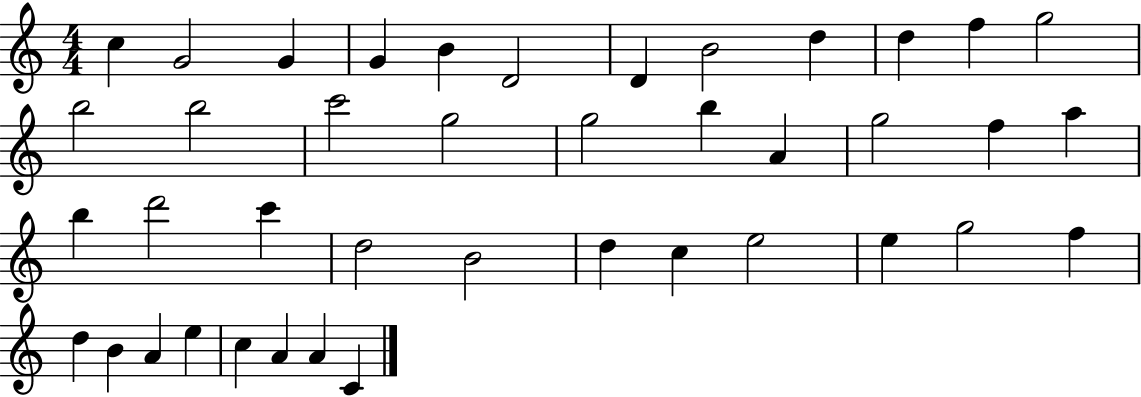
X:1
T:
M:4/4
L:1/8
K:C
c2 G4 G2 | G2 B2 D4 | D2 B4 d2 | d2 f2 g4 |
b4 b4 | c'4 g4 | g4 b2 A2 | g4 f2 a2 |
b2 d'4 c'2 | d4 B4 | d2 c2 e4 | e2 g4 f2 |
d2 B2 A2 e2 | c2 A2 A2 C2 |]